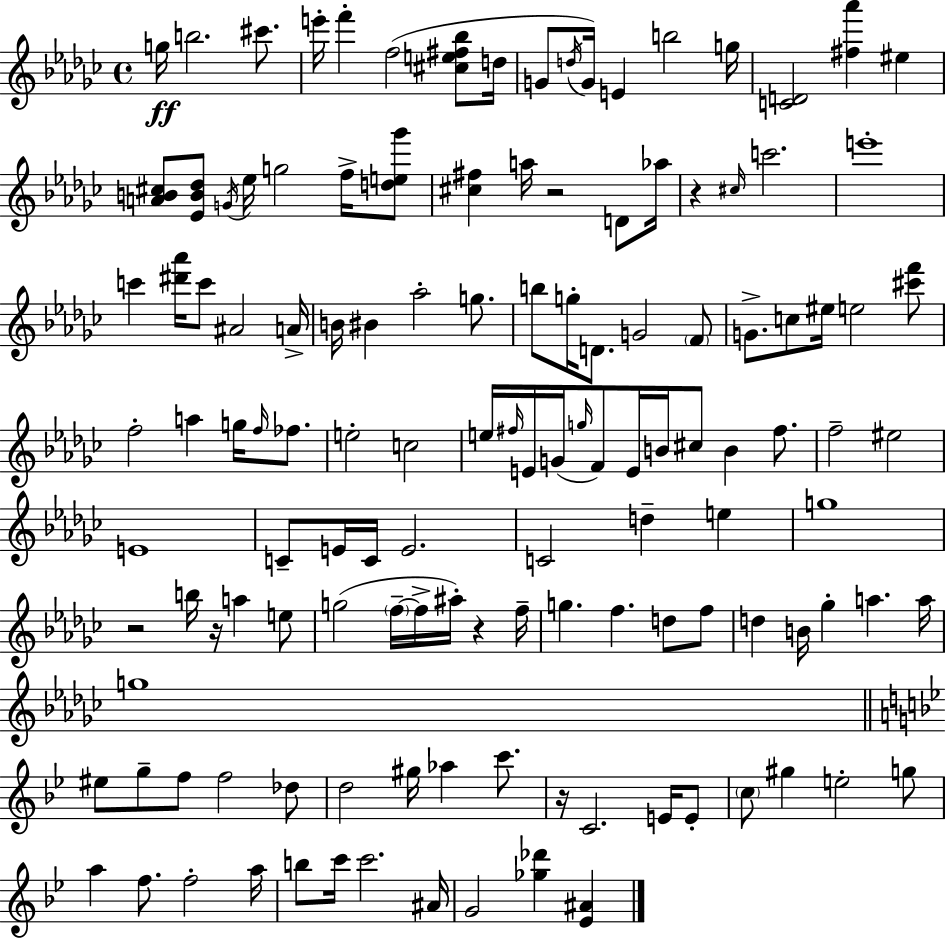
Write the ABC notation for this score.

X:1
T:
M:C
L:1/8
K:Ebm
!ff!=g/2 =b6 ^c'3/2 | .=e'/2 .f'2 (f4 [^c=e^fb] =d/2 | =G {/=d/2} =G/2) =E2 =b4 =g/2 | [=C=D]4 [^fa']2 ^e2 |
[=A=B^c] [E=Bd] {/=G/2} e/2 =g4 !accent!f/2 [=d=e_g'] | [^c^f]2 =a/2 z4 =D _a/2 | z2 {^c/2} =c'6 | .=e'8 |
=c'2 [^d'a']/2 =c' ^A4 !accent!=A/2 | =B/2 ^B2 .a4 =g3/2 | =b .=g/2 =D3/2 =G4 F | !accent!=G3/2 =c ^e/2 =e4 [^c'f'] |
.f4 =a2 =g/2 {f/2} _f3/2 | .=e4 =c4 | =e/2 {^f/2} =E/2 (=G/2 {=g/2} =F) =E/2 =B/2 ^c =B2 ^f3/2 | !tenuto!f4 ^e4 |
=E8 | !tenuto!=C =E/2 =C/2 =E6 | =C4 !tenuto!=d2 =e2 | =g8 |
z4 =b/2 z/2 =a2 =e | (=g4 !tenuto!f/2- !accent!f/2 .^a/2) z2 !tenuto!f/2 | =g3 f3 =d f | =d2 =B/2 .g2 =a3 =a/2 |
=g8 ||
K:Gm
^e !tenuto!g f f4 _d | d4 ^g/2 _a2 c'3/2 | z/2 C6 =E/2 .=E | c ^g2 .=e4 =g |
a2 f3/2 .f4 a/2 | =b c'/2 c'6 ^A/2 | G4 [_g_d']2 [E^A]2 |]